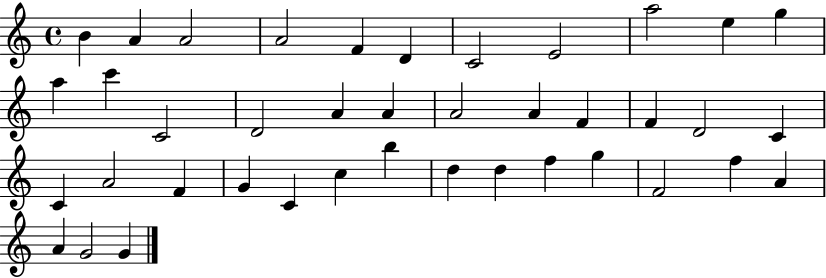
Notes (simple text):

B4/q A4/q A4/h A4/h F4/q D4/q C4/h E4/h A5/h E5/q G5/q A5/q C6/q C4/h D4/h A4/q A4/q A4/h A4/q F4/q F4/q D4/h C4/q C4/q A4/h F4/q G4/q C4/q C5/q B5/q D5/q D5/q F5/q G5/q F4/h F5/q A4/q A4/q G4/h G4/q